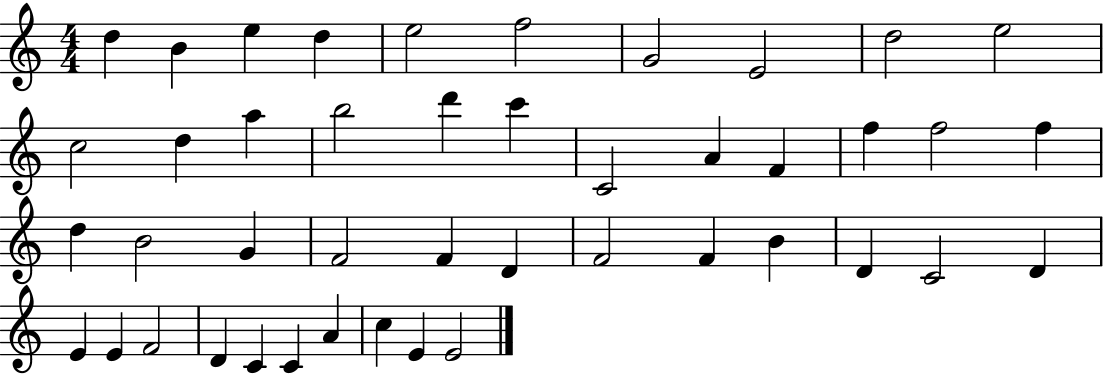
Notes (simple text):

D5/q B4/q E5/q D5/q E5/h F5/h G4/h E4/h D5/h E5/h C5/h D5/q A5/q B5/h D6/q C6/q C4/h A4/q F4/q F5/q F5/h F5/q D5/q B4/h G4/q F4/h F4/q D4/q F4/h F4/q B4/q D4/q C4/h D4/q E4/q E4/q F4/h D4/q C4/q C4/q A4/q C5/q E4/q E4/h